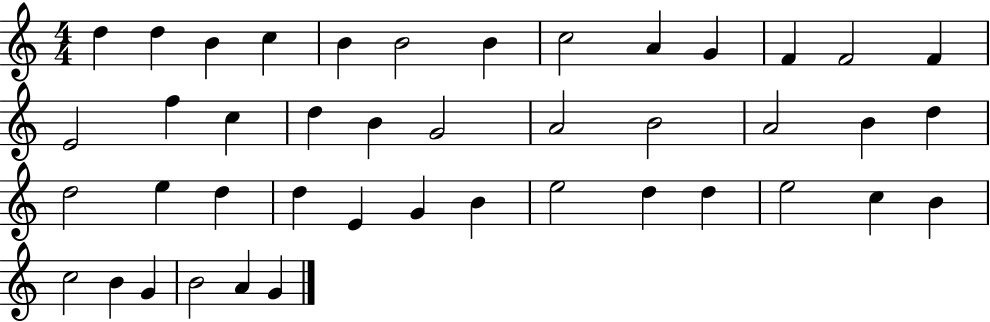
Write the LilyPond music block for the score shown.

{
  \clef treble
  \numericTimeSignature
  \time 4/4
  \key c \major
  d''4 d''4 b'4 c''4 | b'4 b'2 b'4 | c''2 a'4 g'4 | f'4 f'2 f'4 | \break e'2 f''4 c''4 | d''4 b'4 g'2 | a'2 b'2 | a'2 b'4 d''4 | \break d''2 e''4 d''4 | d''4 e'4 g'4 b'4 | e''2 d''4 d''4 | e''2 c''4 b'4 | \break c''2 b'4 g'4 | b'2 a'4 g'4 | \bar "|."
}